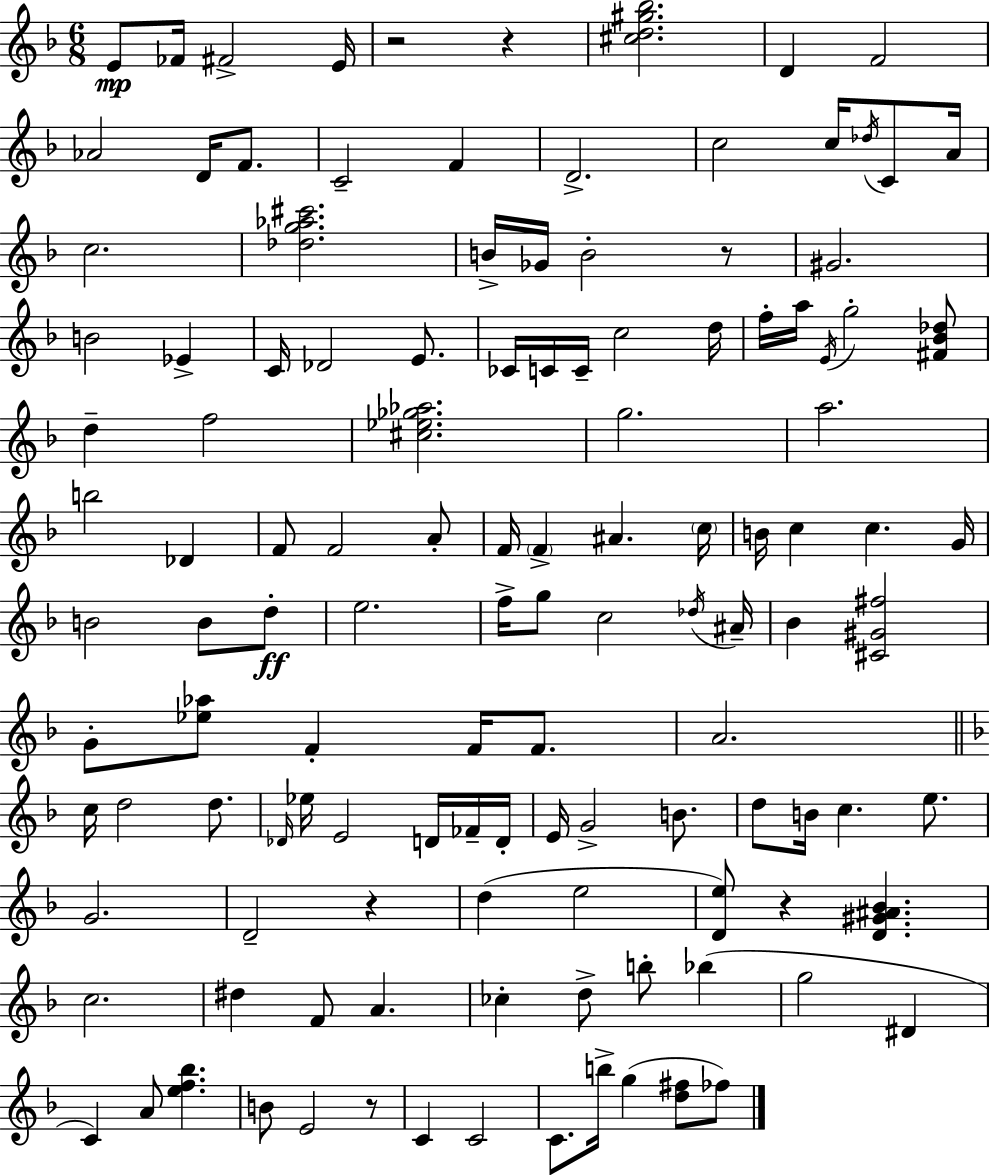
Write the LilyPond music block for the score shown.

{
  \clef treble
  \numericTimeSignature
  \time 6/8
  \key d \minor
  e'8\mp fes'16 fis'2-> e'16 | r2 r4 | <cis'' d'' gis'' bes''>2. | d'4 f'2 | \break aes'2 d'16 f'8. | c'2-- f'4 | d'2.-> | c''2 c''16 \acciaccatura { des''16 } c'8 a'16 | \break c''2. | <des'' g'' aes'' cis'''>2. | b'16-> ges'16 b'2-. r8 | gis'2. | \break b'2 ees'4-> | c'16 des'2 e'8. | ces'16 c'16 c'16-- c''2 d''16 | f''16-. a''16 \acciaccatura { e'16 } g''2-. <fis' bes' des''>8 | \break d''4-- f''2 | <cis'' ees'' ges'' aes''>2. | g''2. | a''2. | \break b''2 des'4 | f'8 f'2 a'8-. | f'16 \parenthesize f'4-> ais'4. \parenthesize c''16 | b'16 c''4 c''4. g'16 | \break b'2 b'8 d''8-.\ff | e''2. | f''16-> g''8 c''2 \acciaccatura { des''16 } ais'16-- | bes'4 <cis' gis' fis''>2 | \break g'8-. <ees'' aes''>8 f'4-. f'16 f'8. | a'2. | \bar "||" \break \key d \minor c''16 d''2 d''8. | \grace { des'16 } ees''16 e'2 d'16 fes'16-- d'16-. | e'16 g'2-> b'8. | d''8 b'16 c''4. e''8. | \break g'2. | d'2-- r4 | d''4( e''2 | <d' e''>8) r4 <d' gis' ais' bes'>4. | \break c''2. | dis''4 f'8 a'4. | ces''4-. d''8-> b''8-. bes''4( | g''2 dis'4 | \break c'4) a'8 <e'' f'' bes''>4. | b'8 e'2 r8 | c'4 c'2 | c'8. b''16-> g''4( <d'' fis''>8 fes''8) | \break \bar "|."
}